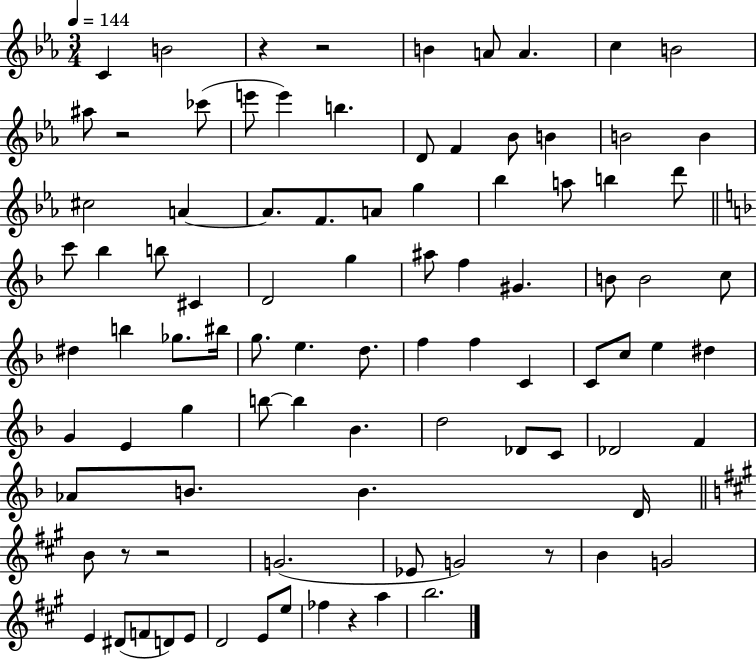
C4/q B4/h R/q R/h B4/q A4/e A4/q. C5/q B4/h A#5/e R/h Cb6/e E6/e E6/q B5/q. D4/e F4/q Bb4/e B4/q B4/h B4/q C#5/h A4/q A4/e. F4/e. A4/e G5/q Bb5/q A5/e B5/q D6/e C6/e Bb5/q B5/e C#4/q D4/h G5/q A#5/e F5/q G#4/q. B4/e B4/h C5/e D#5/q B5/q Gb5/e. B#5/s G5/e. E5/q. D5/e. F5/q F5/q C4/q C4/e C5/e E5/q D#5/q G4/q E4/q G5/q B5/e B5/q Bb4/q. D5/h Db4/e C4/e Db4/h F4/q Ab4/e B4/e. B4/q. D4/s B4/e R/e R/h G4/h. Eb4/e G4/h R/e B4/q G4/h E4/q D#4/e F4/e D4/e E4/e D4/h E4/e E5/e Fb5/q R/q A5/q B5/h.